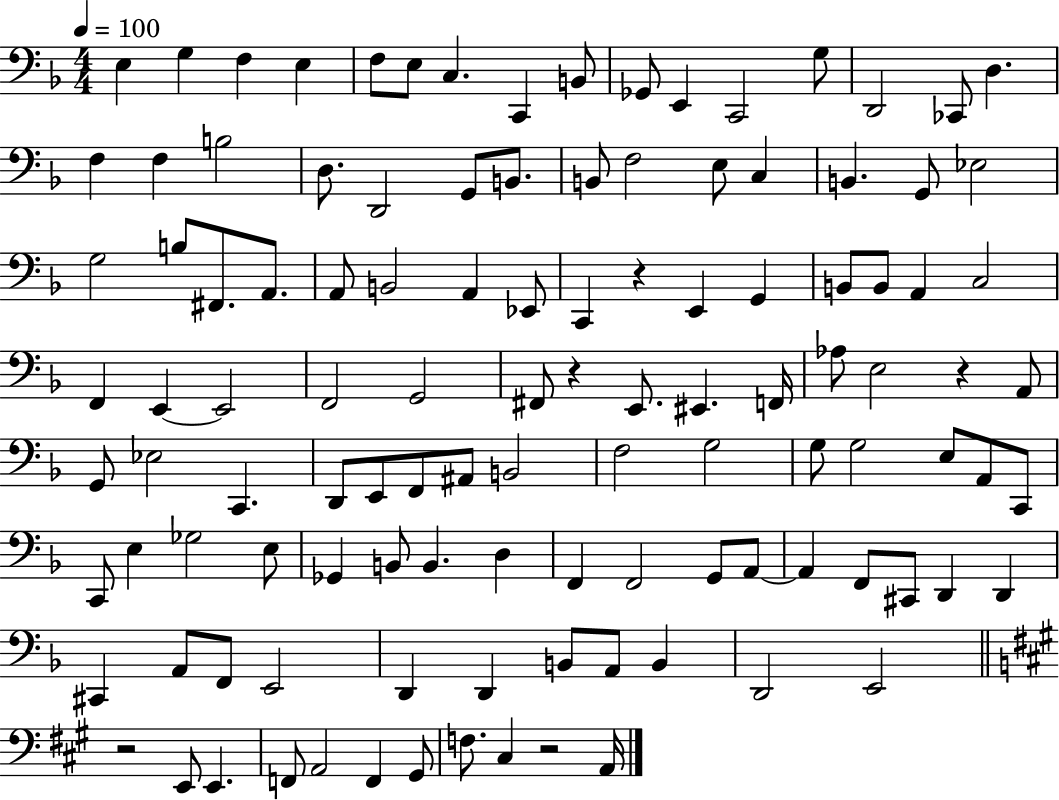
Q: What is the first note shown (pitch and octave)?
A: E3